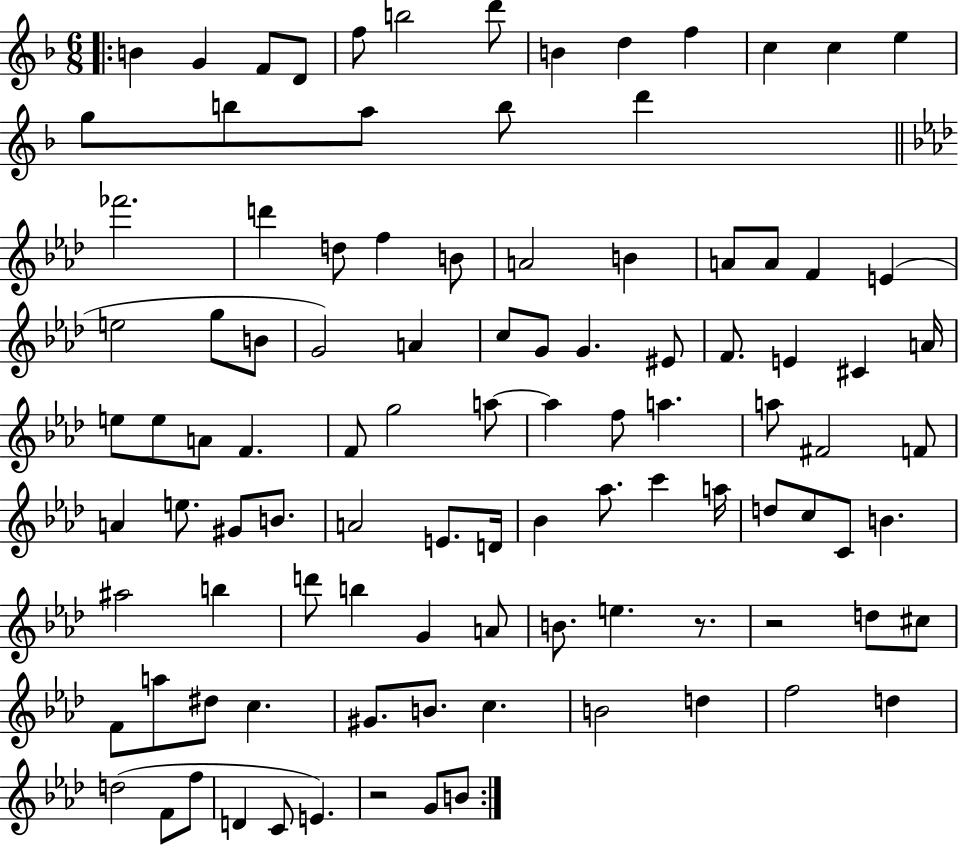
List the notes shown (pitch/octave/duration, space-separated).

B4/q G4/q F4/e D4/e F5/e B5/h D6/e B4/q D5/q F5/q C5/q C5/q E5/q G5/e B5/e A5/e B5/e D6/q Fb6/h. D6/q D5/e F5/q B4/e A4/h B4/q A4/e A4/e F4/q E4/q E5/h G5/e B4/e G4/h A4/q C5/e G4/e G4/q. E#4/e F4/e. E4/q C#4/q A4/s E5/e E5/e A4/e F4/q. F4/e G5/h A5/e A5/q F5/e A5/q. A5/e F#4/h F4/e A4/q E5/e. G#4/e B4/e. A4/h E4/e. D4/s Bb4/q Ab5/e. C6/q A5/s D5/e C5/e C4/e B4/q. A#5/h B5/q D6/e B5/q G4/q A4/e B4/e. E5/q. R/e. R/h D5/e C#5/e F4/e A5/e D#5/e C5/q. G#4/e. B4/e. C5/q. B4/h D5/q F5/h D5/q D5/h F4/e F5/e D4/q C4/e E4/q. R/h G4/e B4/e